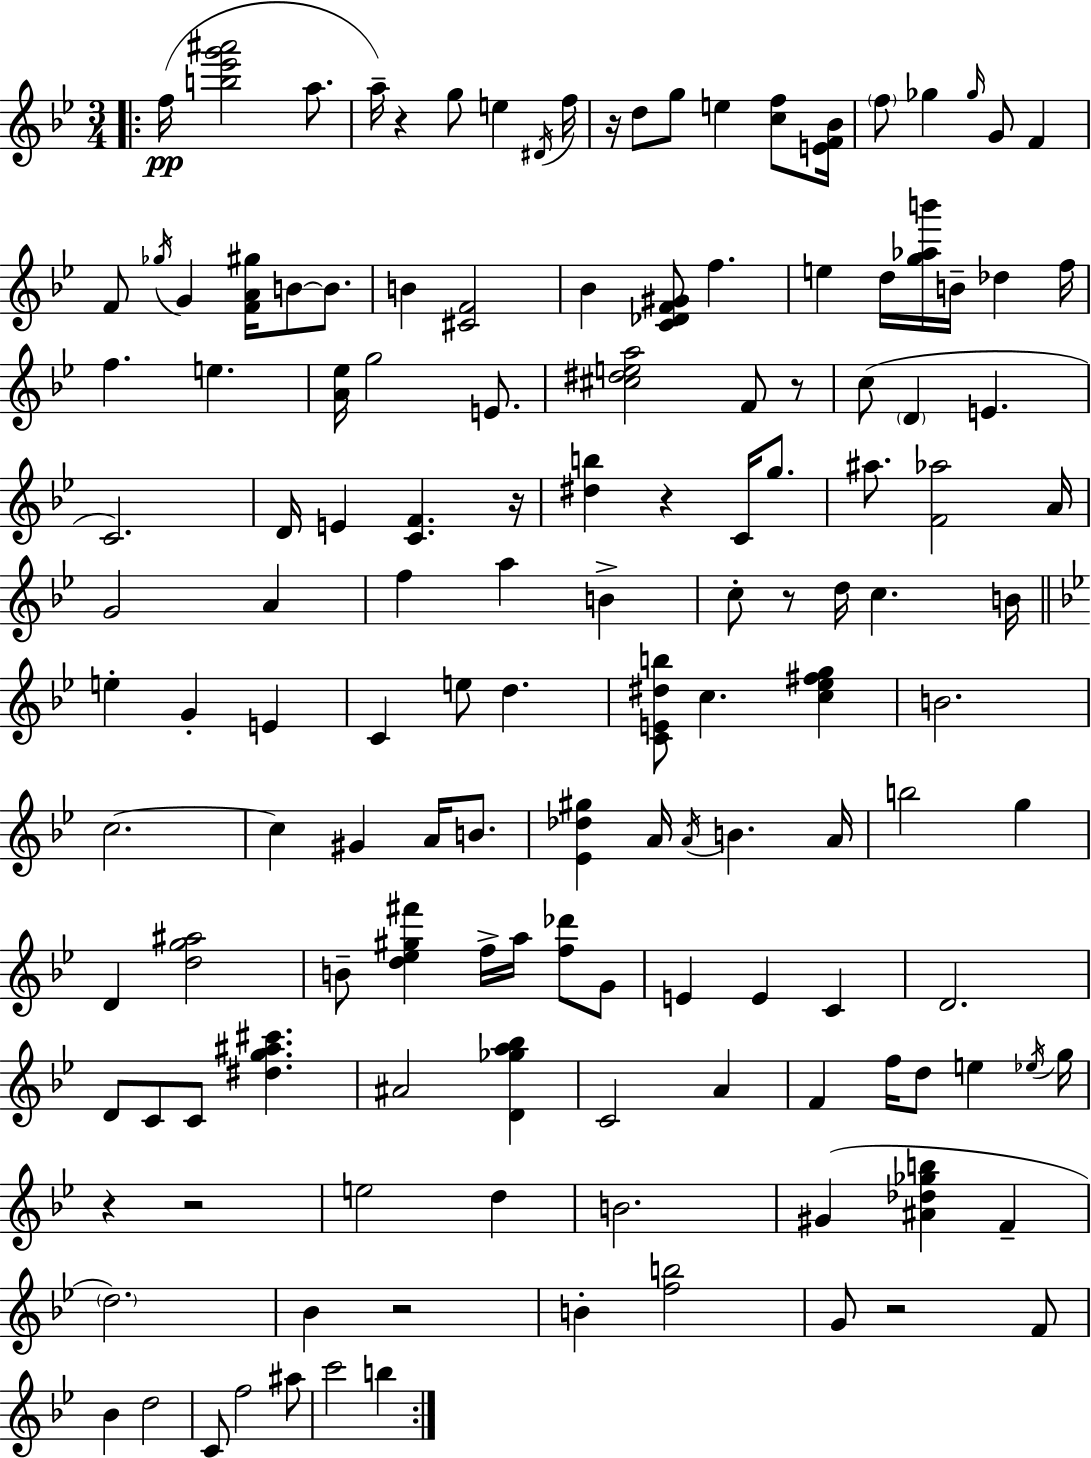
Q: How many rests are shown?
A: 10